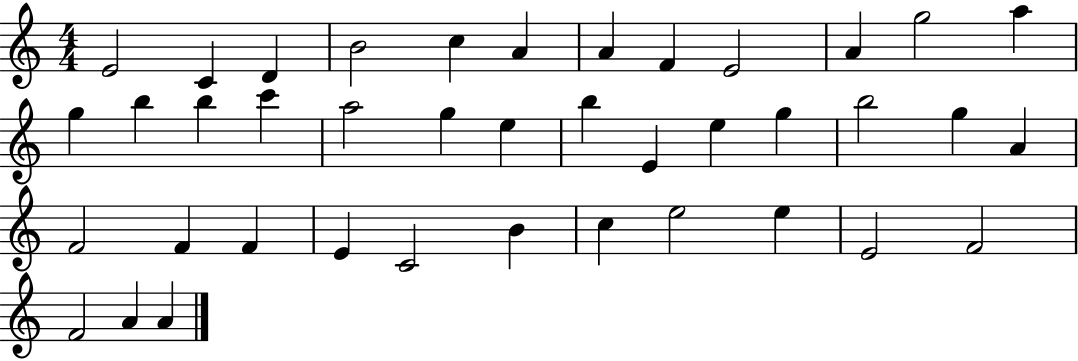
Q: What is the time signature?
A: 4/4